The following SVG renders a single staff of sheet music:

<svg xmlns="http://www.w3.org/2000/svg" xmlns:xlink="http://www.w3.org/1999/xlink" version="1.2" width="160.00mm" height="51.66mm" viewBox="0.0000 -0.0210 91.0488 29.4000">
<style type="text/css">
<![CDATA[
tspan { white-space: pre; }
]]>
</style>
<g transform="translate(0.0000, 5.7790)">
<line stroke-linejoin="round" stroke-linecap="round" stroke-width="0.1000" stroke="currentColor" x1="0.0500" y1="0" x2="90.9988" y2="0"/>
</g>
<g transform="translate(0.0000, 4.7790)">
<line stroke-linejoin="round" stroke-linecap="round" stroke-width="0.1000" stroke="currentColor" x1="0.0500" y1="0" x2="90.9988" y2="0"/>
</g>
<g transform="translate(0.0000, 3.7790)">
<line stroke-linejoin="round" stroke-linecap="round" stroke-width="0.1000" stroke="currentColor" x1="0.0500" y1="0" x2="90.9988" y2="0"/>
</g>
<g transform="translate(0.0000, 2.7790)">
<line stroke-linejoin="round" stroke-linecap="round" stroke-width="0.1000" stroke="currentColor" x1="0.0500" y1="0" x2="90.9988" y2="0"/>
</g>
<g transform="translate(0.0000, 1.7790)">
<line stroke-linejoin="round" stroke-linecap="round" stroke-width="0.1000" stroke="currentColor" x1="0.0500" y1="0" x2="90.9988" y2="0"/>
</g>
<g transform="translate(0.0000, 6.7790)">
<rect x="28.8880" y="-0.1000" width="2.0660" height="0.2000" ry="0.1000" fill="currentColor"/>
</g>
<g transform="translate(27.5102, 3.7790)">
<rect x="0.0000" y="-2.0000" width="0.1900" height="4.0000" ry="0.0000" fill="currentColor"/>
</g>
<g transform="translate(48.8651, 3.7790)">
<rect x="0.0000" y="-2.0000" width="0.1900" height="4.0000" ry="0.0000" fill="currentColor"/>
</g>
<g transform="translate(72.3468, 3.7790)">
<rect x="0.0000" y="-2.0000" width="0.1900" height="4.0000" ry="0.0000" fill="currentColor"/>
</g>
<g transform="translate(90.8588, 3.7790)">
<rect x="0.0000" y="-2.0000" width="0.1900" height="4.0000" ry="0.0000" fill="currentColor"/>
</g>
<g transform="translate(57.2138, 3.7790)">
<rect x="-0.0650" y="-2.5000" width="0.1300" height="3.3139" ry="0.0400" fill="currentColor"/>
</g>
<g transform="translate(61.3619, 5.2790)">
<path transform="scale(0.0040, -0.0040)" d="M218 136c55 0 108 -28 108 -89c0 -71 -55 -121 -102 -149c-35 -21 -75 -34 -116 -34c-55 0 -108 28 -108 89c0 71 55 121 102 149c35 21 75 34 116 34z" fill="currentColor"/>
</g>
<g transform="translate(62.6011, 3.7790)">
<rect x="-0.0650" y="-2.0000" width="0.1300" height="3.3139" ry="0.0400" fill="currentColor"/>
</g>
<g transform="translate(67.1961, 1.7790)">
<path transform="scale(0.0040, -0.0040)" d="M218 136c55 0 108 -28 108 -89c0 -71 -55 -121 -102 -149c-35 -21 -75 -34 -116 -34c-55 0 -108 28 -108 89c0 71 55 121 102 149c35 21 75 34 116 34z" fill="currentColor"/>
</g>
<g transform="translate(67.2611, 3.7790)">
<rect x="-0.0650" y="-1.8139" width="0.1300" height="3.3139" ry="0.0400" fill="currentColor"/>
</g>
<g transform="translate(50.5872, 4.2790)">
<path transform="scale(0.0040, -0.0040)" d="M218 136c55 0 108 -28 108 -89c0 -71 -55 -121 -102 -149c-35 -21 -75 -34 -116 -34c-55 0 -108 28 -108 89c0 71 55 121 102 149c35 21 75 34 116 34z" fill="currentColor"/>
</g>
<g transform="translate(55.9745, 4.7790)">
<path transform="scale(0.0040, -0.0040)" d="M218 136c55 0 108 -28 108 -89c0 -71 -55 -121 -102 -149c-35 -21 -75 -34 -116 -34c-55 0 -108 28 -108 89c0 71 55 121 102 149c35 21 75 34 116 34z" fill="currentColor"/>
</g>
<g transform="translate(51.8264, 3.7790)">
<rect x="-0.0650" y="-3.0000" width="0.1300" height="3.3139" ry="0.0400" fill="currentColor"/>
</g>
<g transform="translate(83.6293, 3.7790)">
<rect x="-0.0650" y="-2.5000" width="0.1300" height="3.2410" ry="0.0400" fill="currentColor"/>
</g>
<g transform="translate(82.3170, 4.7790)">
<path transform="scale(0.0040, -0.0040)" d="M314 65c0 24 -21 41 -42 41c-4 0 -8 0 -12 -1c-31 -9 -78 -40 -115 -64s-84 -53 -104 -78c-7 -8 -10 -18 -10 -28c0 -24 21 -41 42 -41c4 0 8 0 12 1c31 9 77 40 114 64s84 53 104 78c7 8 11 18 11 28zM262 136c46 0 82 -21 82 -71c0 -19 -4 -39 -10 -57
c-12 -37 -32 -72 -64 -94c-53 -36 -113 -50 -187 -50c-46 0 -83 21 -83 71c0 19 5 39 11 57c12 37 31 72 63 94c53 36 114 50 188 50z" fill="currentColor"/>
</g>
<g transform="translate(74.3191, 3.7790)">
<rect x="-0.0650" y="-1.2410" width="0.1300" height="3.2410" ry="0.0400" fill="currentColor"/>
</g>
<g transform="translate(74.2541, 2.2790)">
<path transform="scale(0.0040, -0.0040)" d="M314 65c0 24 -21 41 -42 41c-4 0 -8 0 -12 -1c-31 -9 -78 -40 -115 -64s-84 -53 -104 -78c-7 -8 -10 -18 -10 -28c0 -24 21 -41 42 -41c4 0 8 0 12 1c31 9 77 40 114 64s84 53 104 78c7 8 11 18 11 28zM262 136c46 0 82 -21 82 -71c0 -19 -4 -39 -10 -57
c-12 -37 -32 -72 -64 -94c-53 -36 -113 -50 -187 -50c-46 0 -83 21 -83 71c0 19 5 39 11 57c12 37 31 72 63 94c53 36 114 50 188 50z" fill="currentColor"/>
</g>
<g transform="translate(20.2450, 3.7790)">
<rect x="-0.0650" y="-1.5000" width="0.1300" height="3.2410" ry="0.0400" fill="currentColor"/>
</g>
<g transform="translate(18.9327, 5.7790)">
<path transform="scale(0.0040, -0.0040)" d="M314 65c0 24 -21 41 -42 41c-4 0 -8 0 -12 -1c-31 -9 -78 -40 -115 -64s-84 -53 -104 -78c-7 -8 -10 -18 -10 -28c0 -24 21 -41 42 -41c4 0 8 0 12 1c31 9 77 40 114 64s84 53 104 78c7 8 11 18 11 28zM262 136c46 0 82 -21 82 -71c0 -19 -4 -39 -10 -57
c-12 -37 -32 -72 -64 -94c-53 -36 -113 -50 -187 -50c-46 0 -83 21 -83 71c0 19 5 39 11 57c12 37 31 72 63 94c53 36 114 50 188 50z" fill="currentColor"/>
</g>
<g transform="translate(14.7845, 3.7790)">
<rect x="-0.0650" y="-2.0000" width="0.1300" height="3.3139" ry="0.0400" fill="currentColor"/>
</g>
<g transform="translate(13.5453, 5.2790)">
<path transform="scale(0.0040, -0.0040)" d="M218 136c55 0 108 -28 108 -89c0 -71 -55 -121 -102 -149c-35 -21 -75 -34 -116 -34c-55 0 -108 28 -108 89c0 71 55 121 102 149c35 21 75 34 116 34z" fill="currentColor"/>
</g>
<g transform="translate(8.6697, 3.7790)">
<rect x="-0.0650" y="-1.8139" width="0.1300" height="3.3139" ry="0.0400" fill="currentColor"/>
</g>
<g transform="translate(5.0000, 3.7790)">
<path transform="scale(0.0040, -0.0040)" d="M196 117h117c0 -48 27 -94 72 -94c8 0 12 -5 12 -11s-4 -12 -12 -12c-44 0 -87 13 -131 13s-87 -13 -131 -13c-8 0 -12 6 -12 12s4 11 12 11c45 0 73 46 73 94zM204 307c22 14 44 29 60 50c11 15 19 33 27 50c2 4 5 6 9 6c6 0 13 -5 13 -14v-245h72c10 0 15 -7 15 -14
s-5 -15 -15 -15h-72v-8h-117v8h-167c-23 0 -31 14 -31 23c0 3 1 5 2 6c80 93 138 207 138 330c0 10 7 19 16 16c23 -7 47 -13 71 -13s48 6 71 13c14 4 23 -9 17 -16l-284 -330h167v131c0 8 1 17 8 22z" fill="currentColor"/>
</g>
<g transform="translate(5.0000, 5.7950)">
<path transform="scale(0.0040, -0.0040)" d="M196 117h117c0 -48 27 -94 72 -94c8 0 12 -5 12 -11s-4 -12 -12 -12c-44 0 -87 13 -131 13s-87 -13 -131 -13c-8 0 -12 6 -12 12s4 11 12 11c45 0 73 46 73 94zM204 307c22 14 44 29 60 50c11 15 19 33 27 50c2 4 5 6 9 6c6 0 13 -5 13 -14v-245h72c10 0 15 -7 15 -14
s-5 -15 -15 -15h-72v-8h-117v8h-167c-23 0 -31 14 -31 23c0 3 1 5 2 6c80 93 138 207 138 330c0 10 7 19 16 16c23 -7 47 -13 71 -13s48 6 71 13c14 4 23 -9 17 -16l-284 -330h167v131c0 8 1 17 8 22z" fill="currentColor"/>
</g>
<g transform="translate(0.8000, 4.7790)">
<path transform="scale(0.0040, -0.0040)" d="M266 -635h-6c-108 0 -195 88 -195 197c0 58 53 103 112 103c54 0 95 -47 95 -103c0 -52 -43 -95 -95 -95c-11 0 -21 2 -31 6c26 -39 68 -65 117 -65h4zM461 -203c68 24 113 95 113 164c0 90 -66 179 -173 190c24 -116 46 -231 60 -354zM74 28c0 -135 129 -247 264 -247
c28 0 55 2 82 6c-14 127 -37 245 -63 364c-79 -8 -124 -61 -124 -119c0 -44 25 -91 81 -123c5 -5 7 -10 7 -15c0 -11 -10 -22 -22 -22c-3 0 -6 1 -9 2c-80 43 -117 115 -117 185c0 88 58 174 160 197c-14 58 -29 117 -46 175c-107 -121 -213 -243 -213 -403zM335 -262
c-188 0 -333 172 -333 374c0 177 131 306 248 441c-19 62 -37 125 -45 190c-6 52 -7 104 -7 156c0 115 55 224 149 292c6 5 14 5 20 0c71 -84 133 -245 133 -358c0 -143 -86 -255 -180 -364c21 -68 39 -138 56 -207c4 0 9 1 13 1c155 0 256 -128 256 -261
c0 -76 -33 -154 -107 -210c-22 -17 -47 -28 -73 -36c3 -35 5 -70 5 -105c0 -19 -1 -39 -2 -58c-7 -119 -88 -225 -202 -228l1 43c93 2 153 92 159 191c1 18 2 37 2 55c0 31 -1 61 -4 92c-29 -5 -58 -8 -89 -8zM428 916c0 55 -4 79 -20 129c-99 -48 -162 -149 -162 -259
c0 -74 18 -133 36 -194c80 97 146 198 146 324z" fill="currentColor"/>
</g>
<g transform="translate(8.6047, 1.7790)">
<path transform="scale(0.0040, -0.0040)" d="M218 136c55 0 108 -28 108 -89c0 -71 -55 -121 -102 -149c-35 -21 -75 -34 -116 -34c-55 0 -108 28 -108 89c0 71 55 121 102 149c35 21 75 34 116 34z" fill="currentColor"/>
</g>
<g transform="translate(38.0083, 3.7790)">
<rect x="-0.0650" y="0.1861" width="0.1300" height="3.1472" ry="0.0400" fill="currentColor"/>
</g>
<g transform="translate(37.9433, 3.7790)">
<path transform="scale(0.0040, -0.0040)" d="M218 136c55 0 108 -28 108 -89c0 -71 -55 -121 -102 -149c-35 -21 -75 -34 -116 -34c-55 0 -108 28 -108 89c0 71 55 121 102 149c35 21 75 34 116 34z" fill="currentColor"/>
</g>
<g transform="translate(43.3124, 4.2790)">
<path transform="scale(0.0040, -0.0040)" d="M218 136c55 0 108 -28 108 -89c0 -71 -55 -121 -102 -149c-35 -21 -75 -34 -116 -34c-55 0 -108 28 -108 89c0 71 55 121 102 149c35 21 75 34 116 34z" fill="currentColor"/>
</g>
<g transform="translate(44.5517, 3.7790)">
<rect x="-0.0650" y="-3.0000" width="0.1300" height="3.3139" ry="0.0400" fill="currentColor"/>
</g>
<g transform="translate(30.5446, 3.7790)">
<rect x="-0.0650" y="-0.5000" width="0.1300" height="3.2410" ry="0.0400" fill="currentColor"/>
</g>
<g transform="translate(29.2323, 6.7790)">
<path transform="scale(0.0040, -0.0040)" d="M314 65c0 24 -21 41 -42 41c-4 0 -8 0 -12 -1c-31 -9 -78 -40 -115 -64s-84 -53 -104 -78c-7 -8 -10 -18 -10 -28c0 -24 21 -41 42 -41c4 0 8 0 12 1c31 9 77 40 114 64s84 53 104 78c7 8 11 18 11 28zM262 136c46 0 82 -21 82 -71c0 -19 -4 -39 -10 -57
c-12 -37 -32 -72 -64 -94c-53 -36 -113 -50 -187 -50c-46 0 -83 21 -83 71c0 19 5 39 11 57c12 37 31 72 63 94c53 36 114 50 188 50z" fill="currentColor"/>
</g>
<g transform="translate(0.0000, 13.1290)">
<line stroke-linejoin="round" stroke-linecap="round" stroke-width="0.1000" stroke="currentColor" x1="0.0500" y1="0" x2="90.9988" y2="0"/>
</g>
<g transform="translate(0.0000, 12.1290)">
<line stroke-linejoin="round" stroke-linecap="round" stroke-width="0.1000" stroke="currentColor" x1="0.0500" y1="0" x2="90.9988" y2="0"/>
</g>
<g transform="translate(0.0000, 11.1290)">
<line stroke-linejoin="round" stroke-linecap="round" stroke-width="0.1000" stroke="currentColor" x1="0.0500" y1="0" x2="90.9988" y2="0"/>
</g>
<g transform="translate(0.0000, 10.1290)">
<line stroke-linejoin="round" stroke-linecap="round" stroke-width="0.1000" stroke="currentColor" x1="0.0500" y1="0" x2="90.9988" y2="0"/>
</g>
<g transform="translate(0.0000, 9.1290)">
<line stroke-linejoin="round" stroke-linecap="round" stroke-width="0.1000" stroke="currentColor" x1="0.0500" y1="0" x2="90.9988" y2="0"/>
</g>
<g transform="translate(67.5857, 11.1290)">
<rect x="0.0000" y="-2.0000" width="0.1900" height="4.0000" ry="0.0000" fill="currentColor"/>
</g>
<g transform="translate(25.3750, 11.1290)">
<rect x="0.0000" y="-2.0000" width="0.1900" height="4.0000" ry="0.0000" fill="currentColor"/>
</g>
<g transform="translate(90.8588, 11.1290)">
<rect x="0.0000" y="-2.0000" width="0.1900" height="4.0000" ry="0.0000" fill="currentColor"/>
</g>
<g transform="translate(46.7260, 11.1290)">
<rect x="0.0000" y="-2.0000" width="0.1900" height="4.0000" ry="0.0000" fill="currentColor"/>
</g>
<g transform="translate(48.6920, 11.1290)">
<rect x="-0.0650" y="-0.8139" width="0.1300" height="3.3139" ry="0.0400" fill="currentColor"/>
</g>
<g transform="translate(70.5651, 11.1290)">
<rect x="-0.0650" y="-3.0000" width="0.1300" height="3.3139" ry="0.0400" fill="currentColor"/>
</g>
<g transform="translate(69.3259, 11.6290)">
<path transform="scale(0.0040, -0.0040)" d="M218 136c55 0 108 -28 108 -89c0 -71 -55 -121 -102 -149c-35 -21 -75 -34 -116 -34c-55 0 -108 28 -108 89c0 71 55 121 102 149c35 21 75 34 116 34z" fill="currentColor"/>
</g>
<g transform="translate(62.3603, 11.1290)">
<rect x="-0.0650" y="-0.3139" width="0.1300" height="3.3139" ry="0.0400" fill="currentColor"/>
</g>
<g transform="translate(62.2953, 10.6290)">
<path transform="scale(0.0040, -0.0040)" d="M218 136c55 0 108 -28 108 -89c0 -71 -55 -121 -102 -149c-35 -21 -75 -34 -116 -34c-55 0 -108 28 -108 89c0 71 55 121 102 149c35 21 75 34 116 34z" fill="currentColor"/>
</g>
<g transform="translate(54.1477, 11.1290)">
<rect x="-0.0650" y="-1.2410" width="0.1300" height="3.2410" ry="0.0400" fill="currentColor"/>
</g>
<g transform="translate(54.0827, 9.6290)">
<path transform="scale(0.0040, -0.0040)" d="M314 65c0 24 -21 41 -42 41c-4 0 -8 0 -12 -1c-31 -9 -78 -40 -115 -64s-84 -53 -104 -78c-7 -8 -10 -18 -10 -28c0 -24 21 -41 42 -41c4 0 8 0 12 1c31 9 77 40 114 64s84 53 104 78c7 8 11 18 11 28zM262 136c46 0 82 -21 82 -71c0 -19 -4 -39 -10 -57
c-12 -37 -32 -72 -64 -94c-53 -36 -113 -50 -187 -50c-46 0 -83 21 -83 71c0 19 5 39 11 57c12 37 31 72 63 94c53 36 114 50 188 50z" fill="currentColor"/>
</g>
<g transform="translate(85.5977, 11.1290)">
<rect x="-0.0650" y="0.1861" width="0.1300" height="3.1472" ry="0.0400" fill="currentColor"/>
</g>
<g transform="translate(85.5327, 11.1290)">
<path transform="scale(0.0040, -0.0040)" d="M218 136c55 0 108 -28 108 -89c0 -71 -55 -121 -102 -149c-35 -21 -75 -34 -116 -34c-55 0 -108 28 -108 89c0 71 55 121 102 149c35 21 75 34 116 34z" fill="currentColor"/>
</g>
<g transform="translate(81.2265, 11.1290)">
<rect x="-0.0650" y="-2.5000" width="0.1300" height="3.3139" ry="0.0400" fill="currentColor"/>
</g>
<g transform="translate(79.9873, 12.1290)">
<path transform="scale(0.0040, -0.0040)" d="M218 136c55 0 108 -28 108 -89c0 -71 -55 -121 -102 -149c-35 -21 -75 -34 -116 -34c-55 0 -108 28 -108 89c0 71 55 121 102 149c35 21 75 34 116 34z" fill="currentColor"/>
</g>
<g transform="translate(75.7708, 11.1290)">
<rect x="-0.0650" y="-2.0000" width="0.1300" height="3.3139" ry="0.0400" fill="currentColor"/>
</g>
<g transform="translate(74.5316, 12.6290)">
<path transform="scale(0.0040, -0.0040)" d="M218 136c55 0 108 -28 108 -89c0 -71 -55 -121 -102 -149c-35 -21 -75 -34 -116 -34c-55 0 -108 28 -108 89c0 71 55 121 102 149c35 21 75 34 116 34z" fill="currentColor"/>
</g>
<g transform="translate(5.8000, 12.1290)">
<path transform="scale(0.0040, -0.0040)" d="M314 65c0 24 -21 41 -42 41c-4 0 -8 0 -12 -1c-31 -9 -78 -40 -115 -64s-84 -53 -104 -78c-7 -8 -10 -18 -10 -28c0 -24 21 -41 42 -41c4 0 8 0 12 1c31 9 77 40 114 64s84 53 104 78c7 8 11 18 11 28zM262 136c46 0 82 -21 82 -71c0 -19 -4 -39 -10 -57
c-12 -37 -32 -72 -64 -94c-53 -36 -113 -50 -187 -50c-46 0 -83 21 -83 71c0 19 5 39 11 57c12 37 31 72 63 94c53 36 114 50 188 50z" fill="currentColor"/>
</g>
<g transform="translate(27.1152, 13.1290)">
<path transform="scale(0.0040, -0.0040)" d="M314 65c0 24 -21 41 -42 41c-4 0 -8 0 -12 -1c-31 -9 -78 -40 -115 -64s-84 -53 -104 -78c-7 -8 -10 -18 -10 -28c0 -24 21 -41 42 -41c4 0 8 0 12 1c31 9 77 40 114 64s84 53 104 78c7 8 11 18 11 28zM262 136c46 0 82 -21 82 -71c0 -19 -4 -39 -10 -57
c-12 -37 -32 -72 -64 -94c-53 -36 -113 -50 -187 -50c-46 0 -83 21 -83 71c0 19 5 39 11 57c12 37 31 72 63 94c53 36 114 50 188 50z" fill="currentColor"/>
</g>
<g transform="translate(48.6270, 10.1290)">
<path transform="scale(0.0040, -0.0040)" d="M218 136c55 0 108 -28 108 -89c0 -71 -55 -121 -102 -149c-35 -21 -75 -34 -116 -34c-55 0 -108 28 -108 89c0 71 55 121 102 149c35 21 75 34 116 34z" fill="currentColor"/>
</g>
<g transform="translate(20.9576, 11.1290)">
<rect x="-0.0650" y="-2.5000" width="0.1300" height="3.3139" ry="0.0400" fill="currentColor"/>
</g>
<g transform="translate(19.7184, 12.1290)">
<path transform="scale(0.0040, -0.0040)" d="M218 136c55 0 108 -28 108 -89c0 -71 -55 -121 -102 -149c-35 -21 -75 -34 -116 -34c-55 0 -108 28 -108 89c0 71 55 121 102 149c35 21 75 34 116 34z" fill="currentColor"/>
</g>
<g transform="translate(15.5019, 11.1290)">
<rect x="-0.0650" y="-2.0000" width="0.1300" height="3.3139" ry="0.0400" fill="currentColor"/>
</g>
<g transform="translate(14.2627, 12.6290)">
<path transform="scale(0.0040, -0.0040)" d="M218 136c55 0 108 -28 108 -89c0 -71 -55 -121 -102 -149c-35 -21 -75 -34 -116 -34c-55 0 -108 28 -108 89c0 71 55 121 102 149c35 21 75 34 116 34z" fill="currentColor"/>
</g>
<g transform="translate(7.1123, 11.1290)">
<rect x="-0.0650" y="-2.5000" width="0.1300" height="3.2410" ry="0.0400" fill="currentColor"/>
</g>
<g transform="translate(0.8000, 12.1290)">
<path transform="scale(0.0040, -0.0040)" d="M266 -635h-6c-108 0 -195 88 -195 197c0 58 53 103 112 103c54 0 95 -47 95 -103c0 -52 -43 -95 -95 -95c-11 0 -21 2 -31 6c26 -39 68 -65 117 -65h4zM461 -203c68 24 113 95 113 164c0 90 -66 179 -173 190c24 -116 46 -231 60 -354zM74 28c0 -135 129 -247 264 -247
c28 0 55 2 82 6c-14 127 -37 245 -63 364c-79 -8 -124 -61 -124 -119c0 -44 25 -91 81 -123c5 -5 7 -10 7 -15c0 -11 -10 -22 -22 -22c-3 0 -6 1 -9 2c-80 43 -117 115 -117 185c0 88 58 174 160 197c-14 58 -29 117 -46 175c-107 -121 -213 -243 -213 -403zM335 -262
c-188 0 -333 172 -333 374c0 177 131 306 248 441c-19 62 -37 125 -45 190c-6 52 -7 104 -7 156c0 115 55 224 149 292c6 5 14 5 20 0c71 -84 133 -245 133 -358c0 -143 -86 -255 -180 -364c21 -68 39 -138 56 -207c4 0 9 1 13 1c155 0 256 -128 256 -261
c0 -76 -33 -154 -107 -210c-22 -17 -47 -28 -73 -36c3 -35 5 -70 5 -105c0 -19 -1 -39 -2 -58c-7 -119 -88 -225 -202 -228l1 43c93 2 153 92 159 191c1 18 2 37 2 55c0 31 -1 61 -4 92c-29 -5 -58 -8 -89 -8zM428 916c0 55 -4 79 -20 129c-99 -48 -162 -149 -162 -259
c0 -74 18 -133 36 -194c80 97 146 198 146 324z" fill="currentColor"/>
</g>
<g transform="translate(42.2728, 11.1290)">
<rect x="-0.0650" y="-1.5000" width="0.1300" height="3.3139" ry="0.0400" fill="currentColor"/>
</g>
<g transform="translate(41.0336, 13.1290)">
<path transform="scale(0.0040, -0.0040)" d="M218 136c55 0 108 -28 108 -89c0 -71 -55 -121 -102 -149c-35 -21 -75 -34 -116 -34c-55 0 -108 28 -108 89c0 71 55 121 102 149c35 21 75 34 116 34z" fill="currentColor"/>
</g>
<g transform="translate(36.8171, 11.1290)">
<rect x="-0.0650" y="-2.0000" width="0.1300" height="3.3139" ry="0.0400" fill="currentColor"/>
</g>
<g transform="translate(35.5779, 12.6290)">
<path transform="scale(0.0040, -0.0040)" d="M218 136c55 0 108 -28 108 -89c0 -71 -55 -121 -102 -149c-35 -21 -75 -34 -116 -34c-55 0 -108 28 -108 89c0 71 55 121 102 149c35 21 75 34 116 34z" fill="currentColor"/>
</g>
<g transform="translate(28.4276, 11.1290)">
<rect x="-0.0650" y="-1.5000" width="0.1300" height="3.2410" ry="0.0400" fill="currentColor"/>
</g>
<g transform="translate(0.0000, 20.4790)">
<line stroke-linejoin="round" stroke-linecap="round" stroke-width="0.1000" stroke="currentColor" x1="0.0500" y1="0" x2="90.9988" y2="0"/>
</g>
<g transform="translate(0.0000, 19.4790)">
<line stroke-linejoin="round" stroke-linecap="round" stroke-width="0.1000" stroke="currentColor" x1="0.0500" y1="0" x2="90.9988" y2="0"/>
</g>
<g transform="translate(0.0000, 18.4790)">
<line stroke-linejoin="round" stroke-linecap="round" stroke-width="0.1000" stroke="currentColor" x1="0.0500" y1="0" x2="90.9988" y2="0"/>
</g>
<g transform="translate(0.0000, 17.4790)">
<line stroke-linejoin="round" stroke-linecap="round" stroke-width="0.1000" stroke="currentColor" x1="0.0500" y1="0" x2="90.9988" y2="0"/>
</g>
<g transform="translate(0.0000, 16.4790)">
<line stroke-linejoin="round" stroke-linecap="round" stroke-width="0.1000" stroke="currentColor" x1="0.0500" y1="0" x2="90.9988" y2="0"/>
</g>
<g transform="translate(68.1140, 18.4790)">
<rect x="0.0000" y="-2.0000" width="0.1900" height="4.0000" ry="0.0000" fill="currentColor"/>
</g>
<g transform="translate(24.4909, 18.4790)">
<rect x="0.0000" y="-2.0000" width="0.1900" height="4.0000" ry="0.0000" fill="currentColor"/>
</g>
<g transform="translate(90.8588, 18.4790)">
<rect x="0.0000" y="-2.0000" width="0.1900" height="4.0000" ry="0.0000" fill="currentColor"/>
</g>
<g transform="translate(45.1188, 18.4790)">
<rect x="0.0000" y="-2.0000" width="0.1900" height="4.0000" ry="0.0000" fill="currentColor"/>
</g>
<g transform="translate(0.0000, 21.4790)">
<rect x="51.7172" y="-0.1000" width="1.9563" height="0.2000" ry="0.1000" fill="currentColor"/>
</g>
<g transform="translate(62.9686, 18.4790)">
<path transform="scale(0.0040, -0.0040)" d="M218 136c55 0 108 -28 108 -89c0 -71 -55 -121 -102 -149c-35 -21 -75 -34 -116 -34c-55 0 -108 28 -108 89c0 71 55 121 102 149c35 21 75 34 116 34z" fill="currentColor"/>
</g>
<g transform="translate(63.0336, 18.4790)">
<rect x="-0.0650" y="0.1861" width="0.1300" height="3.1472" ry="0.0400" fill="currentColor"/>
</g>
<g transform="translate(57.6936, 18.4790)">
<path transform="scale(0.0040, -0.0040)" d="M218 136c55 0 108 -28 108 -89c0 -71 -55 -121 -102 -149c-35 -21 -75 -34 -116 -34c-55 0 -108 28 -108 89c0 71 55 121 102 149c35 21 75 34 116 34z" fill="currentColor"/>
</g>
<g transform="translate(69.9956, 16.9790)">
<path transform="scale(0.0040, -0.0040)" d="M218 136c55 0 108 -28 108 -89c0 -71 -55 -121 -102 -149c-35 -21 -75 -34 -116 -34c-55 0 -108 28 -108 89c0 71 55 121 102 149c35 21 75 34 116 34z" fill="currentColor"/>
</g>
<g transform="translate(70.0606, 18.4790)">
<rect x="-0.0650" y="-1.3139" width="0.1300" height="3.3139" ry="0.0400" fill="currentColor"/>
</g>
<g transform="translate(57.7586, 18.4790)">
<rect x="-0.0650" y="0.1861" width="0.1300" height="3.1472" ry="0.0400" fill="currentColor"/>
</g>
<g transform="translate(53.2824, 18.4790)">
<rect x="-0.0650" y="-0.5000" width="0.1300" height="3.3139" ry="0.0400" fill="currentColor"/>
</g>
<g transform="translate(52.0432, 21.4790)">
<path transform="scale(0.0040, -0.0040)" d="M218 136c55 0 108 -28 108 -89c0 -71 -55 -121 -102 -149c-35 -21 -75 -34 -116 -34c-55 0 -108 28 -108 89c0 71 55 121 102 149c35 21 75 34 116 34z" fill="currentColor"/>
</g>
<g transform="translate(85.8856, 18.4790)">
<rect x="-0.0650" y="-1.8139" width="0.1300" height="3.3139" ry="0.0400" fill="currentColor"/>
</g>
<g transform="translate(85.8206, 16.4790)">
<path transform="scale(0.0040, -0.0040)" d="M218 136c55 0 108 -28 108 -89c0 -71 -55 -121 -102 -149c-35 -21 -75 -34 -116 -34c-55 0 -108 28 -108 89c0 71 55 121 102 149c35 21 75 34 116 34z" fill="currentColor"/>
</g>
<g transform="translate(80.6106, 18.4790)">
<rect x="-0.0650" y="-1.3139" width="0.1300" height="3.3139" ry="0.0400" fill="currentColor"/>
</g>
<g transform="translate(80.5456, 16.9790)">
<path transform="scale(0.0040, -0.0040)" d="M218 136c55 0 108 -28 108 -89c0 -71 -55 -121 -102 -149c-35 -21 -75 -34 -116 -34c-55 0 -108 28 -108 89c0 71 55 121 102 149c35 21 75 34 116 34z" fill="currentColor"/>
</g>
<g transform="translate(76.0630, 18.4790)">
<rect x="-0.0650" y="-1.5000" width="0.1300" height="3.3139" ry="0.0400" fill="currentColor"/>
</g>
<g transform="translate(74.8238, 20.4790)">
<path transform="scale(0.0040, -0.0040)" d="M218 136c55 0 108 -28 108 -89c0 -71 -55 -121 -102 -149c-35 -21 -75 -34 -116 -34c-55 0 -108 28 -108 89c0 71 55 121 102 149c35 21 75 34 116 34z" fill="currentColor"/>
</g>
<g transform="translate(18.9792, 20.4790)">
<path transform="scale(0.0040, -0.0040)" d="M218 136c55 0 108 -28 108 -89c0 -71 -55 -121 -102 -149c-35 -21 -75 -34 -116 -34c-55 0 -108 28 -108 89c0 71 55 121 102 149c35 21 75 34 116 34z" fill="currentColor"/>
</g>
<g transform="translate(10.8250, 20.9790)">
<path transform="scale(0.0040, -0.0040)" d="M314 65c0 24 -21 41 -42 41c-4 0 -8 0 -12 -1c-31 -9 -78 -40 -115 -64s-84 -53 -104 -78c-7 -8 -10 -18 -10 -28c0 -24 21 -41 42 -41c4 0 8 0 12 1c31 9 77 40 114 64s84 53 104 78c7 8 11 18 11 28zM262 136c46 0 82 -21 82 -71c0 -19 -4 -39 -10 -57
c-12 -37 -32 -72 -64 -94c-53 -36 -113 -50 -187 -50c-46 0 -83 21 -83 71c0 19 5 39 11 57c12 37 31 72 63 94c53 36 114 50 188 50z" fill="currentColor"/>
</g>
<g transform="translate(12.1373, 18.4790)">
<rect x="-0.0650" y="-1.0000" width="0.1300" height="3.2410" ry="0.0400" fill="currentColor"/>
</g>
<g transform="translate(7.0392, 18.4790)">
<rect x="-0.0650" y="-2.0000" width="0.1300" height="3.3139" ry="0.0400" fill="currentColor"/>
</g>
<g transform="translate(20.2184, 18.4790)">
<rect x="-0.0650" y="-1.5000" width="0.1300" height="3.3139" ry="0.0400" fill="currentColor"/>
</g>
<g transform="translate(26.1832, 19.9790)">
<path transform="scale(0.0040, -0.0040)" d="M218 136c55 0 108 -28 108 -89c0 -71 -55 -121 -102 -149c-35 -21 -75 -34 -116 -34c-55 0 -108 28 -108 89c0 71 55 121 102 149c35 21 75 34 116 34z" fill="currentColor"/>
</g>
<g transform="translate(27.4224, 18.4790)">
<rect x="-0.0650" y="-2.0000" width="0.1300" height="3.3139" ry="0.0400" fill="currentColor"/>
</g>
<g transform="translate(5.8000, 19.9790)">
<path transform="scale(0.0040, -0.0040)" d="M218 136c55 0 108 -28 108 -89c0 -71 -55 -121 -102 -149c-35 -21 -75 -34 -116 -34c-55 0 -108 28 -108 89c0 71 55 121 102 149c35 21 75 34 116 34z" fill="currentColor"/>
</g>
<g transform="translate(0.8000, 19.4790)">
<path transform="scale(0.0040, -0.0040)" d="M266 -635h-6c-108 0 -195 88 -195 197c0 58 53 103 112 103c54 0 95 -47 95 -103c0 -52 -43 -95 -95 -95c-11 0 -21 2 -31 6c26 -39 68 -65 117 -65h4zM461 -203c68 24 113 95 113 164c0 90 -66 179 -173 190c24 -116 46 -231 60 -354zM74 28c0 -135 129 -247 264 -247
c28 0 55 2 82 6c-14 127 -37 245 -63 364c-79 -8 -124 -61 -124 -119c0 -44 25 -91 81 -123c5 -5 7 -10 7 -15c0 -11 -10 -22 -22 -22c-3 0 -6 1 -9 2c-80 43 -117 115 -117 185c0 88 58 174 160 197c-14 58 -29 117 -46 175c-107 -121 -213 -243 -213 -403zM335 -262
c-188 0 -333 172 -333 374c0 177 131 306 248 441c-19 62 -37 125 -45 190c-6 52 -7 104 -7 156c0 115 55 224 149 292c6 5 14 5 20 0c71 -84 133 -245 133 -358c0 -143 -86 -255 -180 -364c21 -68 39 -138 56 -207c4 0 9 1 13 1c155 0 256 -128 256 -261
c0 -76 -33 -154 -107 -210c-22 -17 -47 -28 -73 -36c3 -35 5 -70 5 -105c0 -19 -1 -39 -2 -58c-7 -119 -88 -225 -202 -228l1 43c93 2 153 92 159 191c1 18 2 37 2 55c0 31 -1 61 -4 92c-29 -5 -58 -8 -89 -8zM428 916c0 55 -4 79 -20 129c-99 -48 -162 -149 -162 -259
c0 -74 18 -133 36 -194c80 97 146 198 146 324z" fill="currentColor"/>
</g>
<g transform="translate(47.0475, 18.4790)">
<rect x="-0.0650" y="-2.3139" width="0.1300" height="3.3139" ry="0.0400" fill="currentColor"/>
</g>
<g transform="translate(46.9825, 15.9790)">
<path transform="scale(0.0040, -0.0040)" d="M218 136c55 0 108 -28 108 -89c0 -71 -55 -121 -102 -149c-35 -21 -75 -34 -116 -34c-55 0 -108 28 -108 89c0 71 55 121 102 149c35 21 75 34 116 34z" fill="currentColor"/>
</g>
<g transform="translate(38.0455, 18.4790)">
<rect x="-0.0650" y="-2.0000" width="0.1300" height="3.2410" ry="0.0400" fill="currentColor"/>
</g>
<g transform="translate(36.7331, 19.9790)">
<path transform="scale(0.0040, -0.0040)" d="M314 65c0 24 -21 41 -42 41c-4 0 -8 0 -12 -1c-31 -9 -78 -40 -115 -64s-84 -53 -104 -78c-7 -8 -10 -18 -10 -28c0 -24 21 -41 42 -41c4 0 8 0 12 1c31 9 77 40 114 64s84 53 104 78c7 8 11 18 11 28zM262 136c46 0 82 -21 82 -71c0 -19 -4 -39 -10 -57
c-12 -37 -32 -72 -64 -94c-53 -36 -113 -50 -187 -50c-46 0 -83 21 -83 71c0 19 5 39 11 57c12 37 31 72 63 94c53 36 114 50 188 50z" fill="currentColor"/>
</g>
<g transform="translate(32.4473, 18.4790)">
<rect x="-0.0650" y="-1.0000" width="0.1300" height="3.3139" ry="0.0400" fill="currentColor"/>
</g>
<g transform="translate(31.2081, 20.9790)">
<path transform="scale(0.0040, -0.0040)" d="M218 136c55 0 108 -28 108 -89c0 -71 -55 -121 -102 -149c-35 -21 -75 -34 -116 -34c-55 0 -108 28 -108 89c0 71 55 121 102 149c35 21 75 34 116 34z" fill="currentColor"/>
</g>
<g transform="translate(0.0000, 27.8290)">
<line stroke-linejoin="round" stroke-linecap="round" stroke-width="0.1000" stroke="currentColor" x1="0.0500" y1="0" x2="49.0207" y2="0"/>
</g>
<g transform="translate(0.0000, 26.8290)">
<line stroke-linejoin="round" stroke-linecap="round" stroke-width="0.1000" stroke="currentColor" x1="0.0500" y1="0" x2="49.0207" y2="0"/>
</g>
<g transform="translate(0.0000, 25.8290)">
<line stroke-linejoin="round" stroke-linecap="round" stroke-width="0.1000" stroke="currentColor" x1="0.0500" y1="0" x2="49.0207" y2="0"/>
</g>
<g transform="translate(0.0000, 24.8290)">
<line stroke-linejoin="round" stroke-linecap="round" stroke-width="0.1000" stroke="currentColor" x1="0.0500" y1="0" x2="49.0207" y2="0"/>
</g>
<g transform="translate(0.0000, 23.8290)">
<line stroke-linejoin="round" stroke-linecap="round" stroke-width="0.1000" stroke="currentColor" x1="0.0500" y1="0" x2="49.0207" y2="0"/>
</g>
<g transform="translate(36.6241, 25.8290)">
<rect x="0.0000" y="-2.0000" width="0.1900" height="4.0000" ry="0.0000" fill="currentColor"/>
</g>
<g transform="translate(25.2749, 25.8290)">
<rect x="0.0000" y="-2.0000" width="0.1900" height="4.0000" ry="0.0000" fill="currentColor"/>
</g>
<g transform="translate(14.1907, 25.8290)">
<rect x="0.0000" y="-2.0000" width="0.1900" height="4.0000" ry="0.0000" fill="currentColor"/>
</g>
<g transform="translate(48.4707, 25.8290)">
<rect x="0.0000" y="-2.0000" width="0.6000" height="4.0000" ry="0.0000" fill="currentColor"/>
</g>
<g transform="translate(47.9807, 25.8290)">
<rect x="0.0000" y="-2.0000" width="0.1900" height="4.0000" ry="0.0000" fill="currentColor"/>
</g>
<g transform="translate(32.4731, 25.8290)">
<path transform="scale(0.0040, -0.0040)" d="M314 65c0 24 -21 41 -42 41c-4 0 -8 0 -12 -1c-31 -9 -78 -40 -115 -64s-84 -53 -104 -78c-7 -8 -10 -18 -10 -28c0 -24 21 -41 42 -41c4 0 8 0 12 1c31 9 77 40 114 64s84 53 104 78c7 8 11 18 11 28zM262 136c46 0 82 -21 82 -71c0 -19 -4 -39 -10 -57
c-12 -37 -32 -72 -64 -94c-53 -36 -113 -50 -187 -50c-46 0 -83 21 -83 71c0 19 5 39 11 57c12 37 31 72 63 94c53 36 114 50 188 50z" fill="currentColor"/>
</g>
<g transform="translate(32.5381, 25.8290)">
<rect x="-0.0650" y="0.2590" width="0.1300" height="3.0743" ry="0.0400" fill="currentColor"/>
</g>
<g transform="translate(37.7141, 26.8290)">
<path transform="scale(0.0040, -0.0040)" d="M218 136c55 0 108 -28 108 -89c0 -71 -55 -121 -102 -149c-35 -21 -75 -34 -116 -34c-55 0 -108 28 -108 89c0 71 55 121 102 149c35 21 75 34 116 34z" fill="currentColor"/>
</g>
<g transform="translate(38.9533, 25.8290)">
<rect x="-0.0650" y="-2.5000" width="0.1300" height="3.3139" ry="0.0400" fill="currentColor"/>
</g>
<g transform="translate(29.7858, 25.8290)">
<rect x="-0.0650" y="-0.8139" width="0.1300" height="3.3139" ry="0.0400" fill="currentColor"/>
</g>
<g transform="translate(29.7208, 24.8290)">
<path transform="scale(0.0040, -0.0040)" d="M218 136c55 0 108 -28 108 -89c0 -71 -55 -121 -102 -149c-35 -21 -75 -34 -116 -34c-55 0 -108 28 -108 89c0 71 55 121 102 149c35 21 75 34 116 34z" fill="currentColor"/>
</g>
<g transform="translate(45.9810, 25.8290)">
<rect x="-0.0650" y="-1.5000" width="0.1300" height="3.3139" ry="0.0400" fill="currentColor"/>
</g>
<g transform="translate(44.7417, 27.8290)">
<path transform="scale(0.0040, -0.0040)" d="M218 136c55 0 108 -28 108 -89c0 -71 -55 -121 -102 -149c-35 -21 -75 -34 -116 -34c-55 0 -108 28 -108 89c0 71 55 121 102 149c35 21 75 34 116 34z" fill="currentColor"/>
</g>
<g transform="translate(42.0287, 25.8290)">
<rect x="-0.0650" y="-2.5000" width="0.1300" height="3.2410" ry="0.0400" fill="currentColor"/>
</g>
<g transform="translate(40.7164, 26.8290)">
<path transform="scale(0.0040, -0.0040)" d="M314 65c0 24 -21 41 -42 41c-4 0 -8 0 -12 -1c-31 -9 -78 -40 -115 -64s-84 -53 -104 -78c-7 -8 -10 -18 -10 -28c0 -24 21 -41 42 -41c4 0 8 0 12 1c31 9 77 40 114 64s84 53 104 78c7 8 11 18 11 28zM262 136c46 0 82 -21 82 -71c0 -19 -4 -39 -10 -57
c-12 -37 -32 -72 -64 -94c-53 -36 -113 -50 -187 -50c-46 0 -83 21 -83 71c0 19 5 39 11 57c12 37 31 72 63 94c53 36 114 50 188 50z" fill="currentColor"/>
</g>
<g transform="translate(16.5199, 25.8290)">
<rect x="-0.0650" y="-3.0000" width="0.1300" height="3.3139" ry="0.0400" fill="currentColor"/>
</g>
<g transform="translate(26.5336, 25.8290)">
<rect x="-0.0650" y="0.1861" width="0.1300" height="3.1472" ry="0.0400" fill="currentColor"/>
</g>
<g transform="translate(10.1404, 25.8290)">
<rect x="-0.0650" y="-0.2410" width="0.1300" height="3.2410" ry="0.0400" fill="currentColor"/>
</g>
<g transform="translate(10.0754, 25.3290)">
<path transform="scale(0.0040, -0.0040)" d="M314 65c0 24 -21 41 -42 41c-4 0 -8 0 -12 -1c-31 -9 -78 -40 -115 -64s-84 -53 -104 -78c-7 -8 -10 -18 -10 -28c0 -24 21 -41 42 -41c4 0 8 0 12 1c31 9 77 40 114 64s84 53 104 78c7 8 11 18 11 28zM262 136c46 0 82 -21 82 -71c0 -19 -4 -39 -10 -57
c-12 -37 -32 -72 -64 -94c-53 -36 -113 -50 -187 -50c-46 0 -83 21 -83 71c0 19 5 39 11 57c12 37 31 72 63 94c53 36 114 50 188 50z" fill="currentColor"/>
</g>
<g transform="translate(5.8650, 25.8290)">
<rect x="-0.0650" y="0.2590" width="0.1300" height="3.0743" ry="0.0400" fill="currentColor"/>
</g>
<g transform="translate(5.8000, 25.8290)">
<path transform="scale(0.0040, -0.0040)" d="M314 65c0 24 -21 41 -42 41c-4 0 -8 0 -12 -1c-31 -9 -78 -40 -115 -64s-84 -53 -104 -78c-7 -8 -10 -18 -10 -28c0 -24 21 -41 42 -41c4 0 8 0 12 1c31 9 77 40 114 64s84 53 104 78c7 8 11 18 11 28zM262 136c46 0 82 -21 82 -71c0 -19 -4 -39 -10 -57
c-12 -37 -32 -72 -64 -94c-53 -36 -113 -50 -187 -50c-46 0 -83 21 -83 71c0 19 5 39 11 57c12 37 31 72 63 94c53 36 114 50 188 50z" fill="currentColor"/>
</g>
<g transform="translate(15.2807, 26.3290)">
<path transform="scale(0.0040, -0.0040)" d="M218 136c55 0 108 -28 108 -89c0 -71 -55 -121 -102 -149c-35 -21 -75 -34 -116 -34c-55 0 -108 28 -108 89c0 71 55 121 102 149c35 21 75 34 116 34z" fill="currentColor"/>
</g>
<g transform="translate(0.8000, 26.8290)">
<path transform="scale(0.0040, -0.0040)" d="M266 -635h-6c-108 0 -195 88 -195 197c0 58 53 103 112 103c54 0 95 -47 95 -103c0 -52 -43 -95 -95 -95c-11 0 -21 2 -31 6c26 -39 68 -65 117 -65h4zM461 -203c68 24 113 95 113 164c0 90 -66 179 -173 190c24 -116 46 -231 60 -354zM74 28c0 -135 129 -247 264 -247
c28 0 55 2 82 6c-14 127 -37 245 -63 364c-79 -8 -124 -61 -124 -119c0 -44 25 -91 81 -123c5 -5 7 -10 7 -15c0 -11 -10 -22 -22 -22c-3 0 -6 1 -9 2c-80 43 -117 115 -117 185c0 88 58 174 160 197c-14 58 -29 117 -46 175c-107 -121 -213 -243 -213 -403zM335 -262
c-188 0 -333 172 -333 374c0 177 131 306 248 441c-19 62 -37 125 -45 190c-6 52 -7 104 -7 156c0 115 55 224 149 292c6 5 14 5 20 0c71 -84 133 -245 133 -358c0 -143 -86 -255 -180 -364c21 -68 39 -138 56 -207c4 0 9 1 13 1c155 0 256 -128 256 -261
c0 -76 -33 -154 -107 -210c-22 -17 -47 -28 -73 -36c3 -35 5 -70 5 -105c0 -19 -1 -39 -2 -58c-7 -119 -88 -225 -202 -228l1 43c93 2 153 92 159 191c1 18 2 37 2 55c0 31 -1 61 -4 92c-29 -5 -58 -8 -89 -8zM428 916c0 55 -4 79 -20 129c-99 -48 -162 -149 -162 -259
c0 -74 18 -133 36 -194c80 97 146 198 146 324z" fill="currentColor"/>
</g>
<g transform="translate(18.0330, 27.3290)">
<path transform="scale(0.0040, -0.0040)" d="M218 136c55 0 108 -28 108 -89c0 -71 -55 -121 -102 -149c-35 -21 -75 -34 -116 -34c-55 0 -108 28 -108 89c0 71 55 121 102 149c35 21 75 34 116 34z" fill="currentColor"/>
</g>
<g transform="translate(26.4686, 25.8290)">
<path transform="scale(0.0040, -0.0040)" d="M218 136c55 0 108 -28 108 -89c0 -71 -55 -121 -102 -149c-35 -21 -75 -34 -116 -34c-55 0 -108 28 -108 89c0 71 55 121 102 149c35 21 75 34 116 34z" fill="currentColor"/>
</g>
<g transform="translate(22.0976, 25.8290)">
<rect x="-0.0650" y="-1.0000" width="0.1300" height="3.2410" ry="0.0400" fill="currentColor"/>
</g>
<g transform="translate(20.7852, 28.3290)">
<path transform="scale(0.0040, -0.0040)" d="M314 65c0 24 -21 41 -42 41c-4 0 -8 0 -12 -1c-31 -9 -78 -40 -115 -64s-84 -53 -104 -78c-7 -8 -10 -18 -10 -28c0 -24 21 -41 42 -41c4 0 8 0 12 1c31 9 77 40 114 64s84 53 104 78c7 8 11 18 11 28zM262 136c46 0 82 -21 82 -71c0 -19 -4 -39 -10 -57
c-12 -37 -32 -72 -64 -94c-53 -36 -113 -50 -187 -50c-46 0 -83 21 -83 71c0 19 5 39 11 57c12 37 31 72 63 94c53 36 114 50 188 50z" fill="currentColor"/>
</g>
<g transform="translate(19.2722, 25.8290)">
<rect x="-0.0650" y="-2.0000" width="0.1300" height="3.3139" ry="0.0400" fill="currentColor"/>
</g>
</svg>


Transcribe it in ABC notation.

X:1
T:
M:4/4
L:1/8
K:C
f2 F2 E4 | C4 B2 A2 | A2 G2 F2 f2 | e4 G4 |
G4 F2 G2 | E4 F2 E2 | d2 e4 c2 | A2 F2 G2 B2 |
F2 D4 E2 | F2 D2 F4 | g2 C2 B2 B2 | e2 E2 e2 f2 |
B4 c4 | A2 F2 D4 | B2 d2 B4 | G2 G4 E2 |]